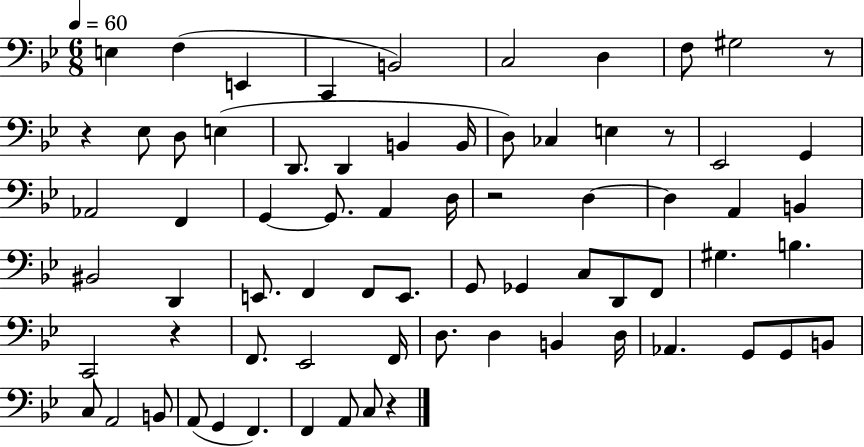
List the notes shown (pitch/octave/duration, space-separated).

E3/q F3/q E2/q C2/q B2/h C3/h D3/q F3/e G#3/h R/e R/q Eb3/e D3/e E3/q D2/e. D2/q B2/q B2/s D3/e Cb3/q E3/q R/e Eb2/h G2/q Ab2/h F2/q G2/q G2/e. A2/q D3/s R/h D3/q D3/q A2/q B2/q B#2/h D2/q E2/e. F2/q F2/e E2/e. G2/e Gb2/q C3/e D2/e F2/e G#3/q. B3/q. C2/h R/q F2/e. Eb2/h F2/s D3/e. D3/q B2/q D3/s Ab2/q. G2/e G2/e B2/e C3/e A2/h B2/e A2/e G2/q F2/q. F2/q A2/e C3/e R/q